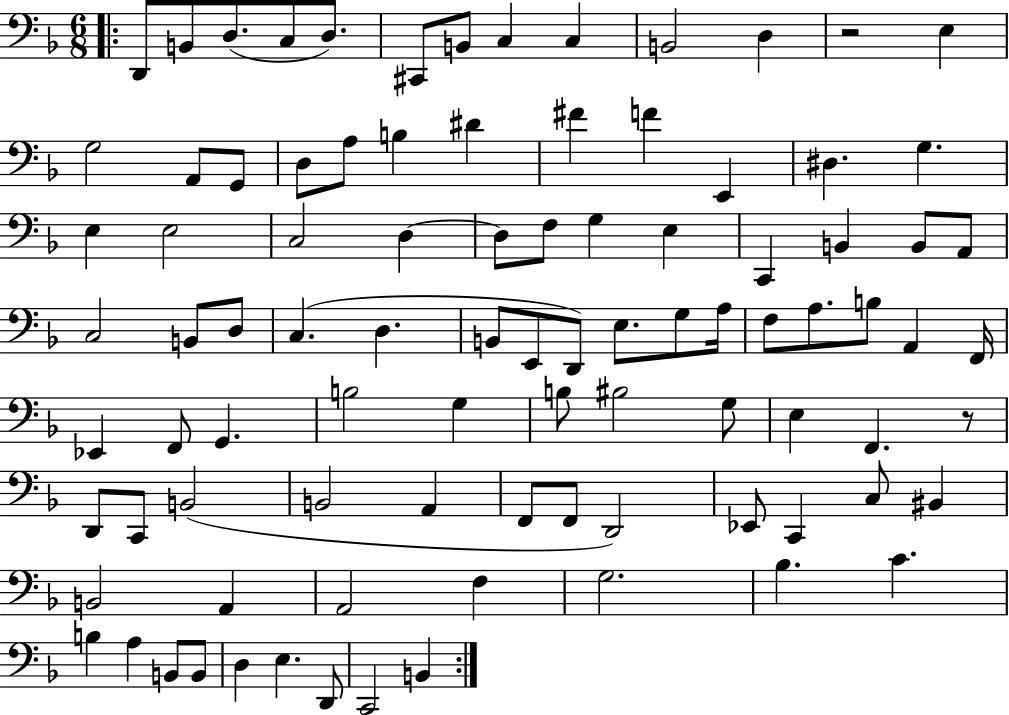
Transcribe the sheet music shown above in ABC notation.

X:1
T:
M:6/8
L:1/8
K:F clef=bass
|: D,, =B,, (D,3/2 C, D,3/2) | ^C,, =B,, =C,2 =C,2 | =B,,4 D,2 | z4 E,2 |
G,4 A,, G,, | D, A, =B,2 ^D2 | ^F2 =F2 E,,2 | ^D,3 G,3 |
E,2 E,4 | C,4 D,2- | D, F, G,2 E,2 | C,,2 =B,,2 =B,, A,, |
C,4 =B,, D, | (C,3 D,3 | =B,, E,, D,,) E,3/2 G, A,/2 | F, A,3/2 =B, A,,2 F,,/2 |
_E,,2 F,, G,,3 | =B,4 G,2 | =B, ^B,4 G, | E,2 F,,3 z |
D,, C,, (=B,,4 | =B,,4 A,,2 | F,, F,, D,,4) | _E,, C,,2 C, ^B,,2 |
=B,,4 A,,2 | A,,4 F,2 | G,6 | B,3 C3 |
=B,2 A,2 =B,, =B,, | D,2 E,3 D,, | C,,4 =B,,2 :|